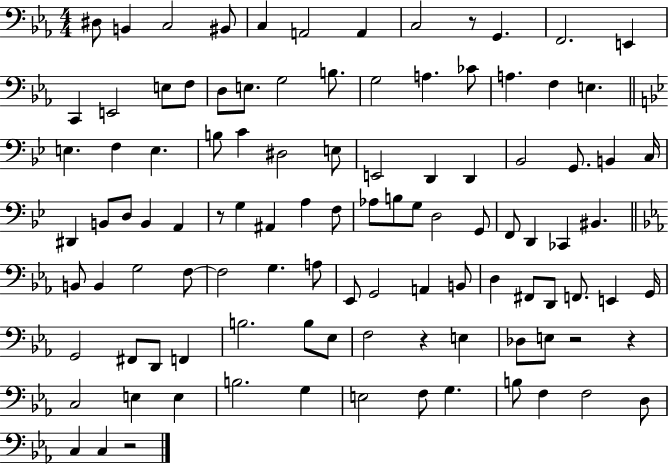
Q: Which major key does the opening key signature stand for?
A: Eb major